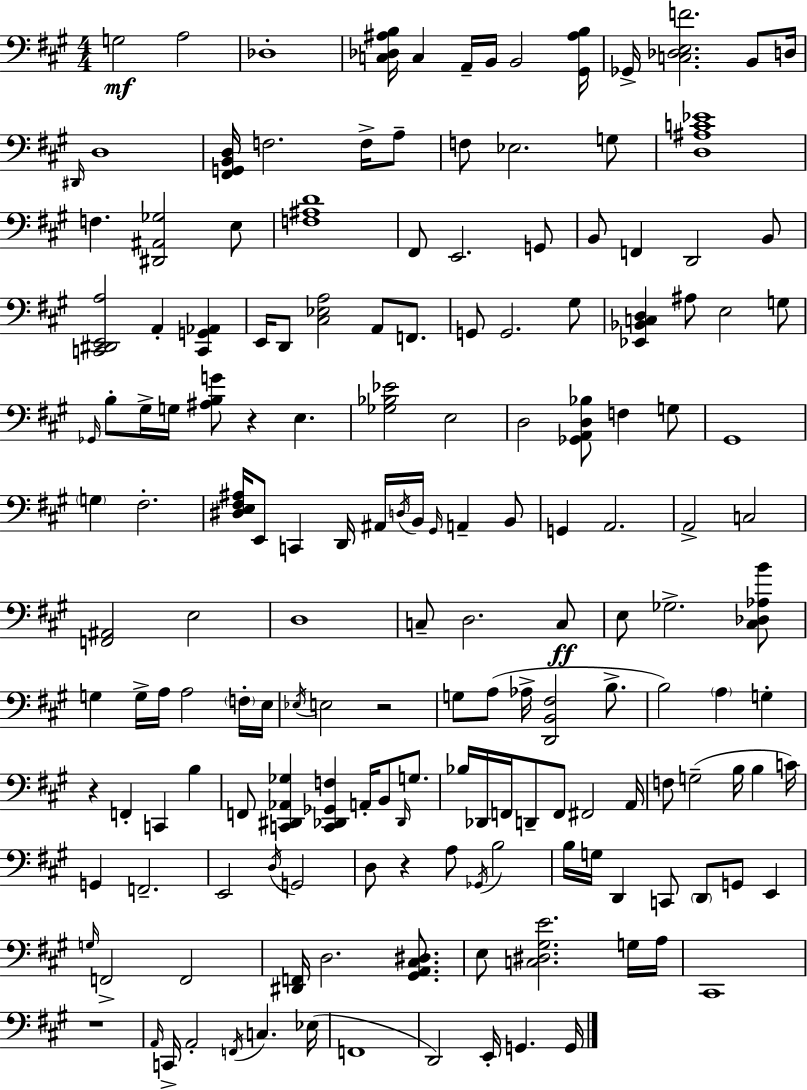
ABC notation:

X:1
T:
M:4/4
L:1/8
K:A clef=bass
!mf!=G,4 A,4 | ._D,8 | [=C,_D,^A,B,]/2 =C,2 !tenuto!=A,,/2 B,,/2 B,,4 [G,,^A,B,]/2 | !accent!_G,,/2 [=C,_D,E,=F]6 B,, =D,/2 |
{^D,,/2} =D,8 | [F,,=G,,B,,D,]/2 =F,6 !accent!=F,/2 !tenuto!A, | =F, _E,6 =G, | [D,^A,=C_E]8 |
=F,3 [^D,,^A,,_G,]4 E, | [=F,^A,D]8 | F,, E,,6 =G,, | B,, =F,,2 D,,4 B,, |
[=C,,^D,,E,,A,]4 .A,,2 [=C,,=G,,_A,,]2 | E,,/2 D,, [C,_E,A,]4 A,, =F,,3/2 | =G,, =G,,6 ^G, | [_E,,_B,,=C,D,]2 ^A, =E,4 =G, |
{_G,,/2} .B, !accent!^G,/2 =G,/2 [^A,B,=G] z2 E,3 | [_G,_B,_E]4 =E,4 | D,4 [_G,,A,,D,_B,] =F,2 =G, | G,,8 |
=G,2 .F,6 | [^D,E,F,^A,]/2 E,, =C,,2 =D,,/2 ^A,,/2 {/=D,/2} B,,/2 {G,,/2} !tenuto!=A,,2 B,, | =G,,2 A,,6 | !accent!A,,4 =C,4 |
[=F,,^A,,]4 E,4 | D,8 | !tenuto!=C, D,6 !ff!=C, | E, !accent!_G,6 [C,_D,_A,B] |
=G,2 !accent!=G,/2 A,/2 A,4 .=F,/2 E,/2 | {/_E,/2} =E,4 z4 | =G, (A, !accent!_A,/2 [D,,B,,F,]4 !accent!B,3/2 | B,4) A,2 .=G,2 |
z2 .=F,,2 =C,,2 B,2 | =F,, [=C,,^D,,_A,,_G,]2 [=C,,_D,,_G,,=F,]2 .=A,,/2 B,, {_D,,/2} =G,3/2 | _B,/2 _D,,/2 =F,,/2 !tenuto!=D,, =F,, ^F,,4 A,,/2 | =F, (!tenuto!=G,4 B,/2 B,2 =C/2) |
=G,,2 !tenuto!=F,,6 | E,,4 {/D,/2} =G,,4 | D, z2 A, {/_G,,/2} B,4 | B,/2 =G,/2 D,,2 =C,, D,, =G,, E,,2 |
{=G,/2} !accent!=F,,4 =F,,4 | [^D,,=F,,]/2 =D,6 [G,,A,,C,^D,]3/2 | E, [=C,^D,G,E]6 =G,/2 A,/2 | C,,8 |
z8 | {A,,/2} !accent!=C,,/2 .A,,4 {/=F,,/2} =C,3 (_E,/2 | =F,,8 | D,,4) .E,,/2 =G,,3 =G,,/2 |]